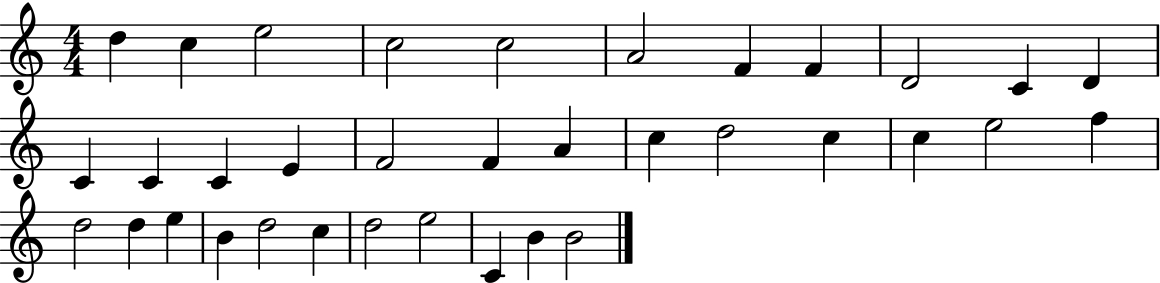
{
  \clef treble
  \numericTimeSignature
  \time 4/4
  \key c \major
  d''4 c''4 e''2 | c''2 c''2 | a'2 f'4 f'4 | d'2 c'4 d'4 | \break c'4 c'4 c'4 e'4 | f'2 f'4 a'4 | c''4 d''2 c''4 | c''4 e''2 f''4 | \break d''2 d''4 e''4 | b'4 d''2 c''4 | d''2 e''2 | c'4 b'4 b'2 | \break \bar "|."
}